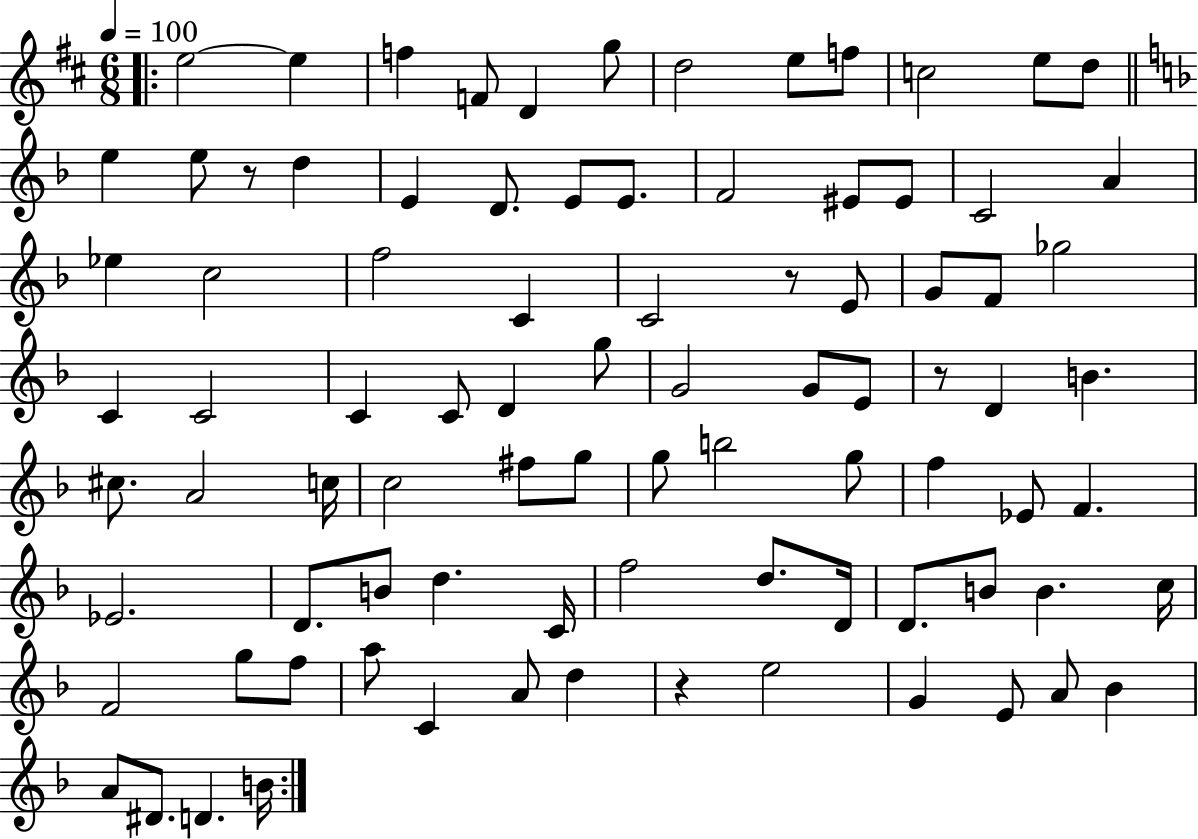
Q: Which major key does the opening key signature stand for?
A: D major